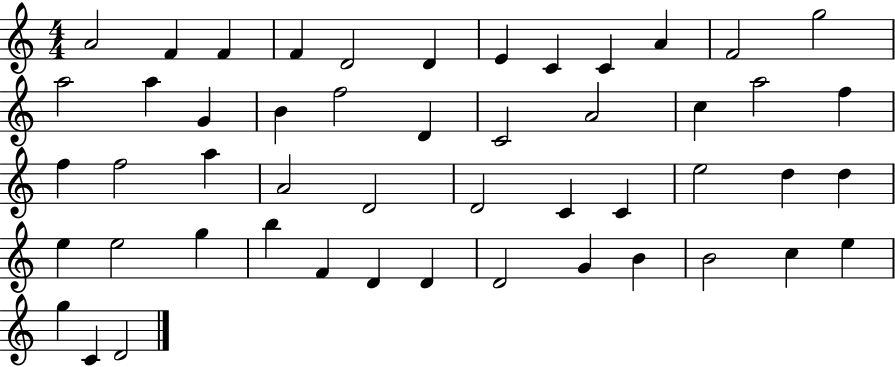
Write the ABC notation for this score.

X:1
T:
M:4/4
L:1/8
K:C
A4 F2 F2 | F2 D4 D2 | E2 C2 C2 A2 | F4 g4 |
a4 a2 G2 | B2 f4 D2 | C4 A4 | c2 a4 f2 |
f2 f4 a2 | A4 D4 | D4 C2 C2 | e4 d2 d2 |
e2 e4 g2 | b2 F2 D2 D2 | D4 G2 B2 | B4 c2 e2 |
g2 C2 D4 |]